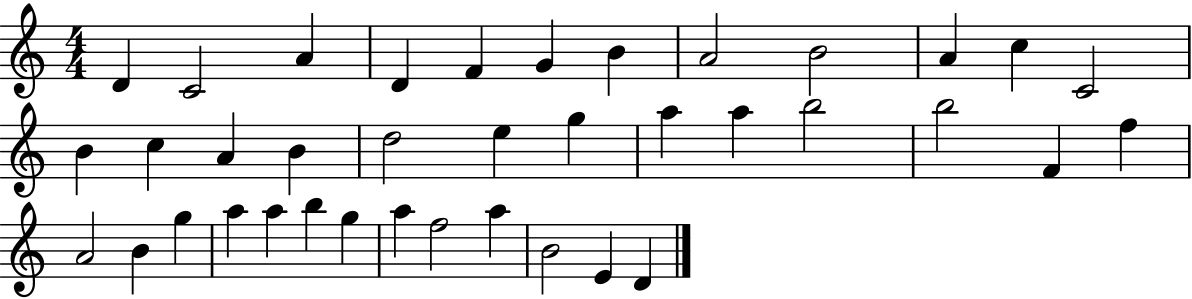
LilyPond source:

{
  \clef treble
  \numericTimeSignature
  \time 4/4
  \key c \major
  d'4 c'2 a'4 | d'4 f'4 g'4 b'4 | a'2 b'2 | a'4 c''4 c'2 | \break b'4 c''4 a'4 b'4 | d''2 e''4 g''4 | a''4 a''4 b''2 | b''2 f'4 f''4 | \break a'2 b'4 g''4 | a''4 a''4 b''4 g''4 | a''4 f''2 a''4 | b'2 e'4 d'4 | \break \bar "|."
}